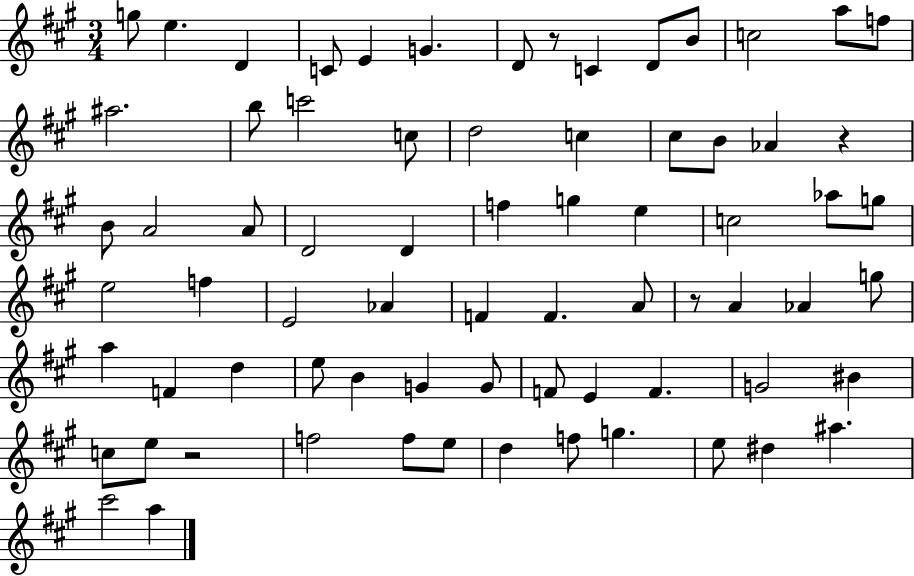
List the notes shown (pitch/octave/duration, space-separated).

G5/e E5/q. D4/q C4/e E4/q G4/q. D4/e R/e C4/q D4/e B4/e C5/h A5/e F5/e A#5/h. B5/e C6/h C5/e D5/h C5/q C#5/e B4/e Ab4/q R/q B4/e A4/h A4/e D4/h D4/q F5/q G5/q E5/q C5/h Ab5/e G5/e E5/h F5/q E4/h Ab4/q F4/q F4/q. A4/e R/e A4/q Ab4/q G5/e A5/q F4/q D5/q E5/e B4/q G4/q G4/e F4/e E4/q F4/q. G4/h B#4/q C5/e E5/e R/h F5/h F5/e E5/e D5/q F5/e G5/q. E5/e D#5/q A#5/q. C#6/h A5/q